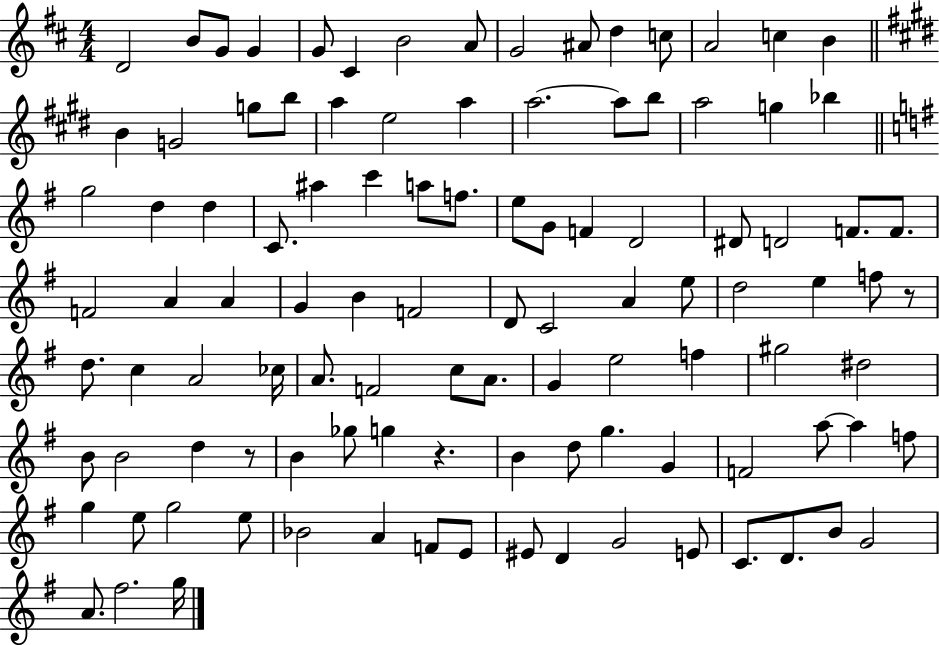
{
  \clef treble
  \numericTimeSignature
  \time 4/4
  \key d \major
  d'2 b'8 g'8 g'4 | g'8 cis'4 b'2 a'8 | g'2 ais'8 d''4 c''8 | a'2 c''4 b'4 | \break \bar "||" \break \key e \major b'4 g'2 g''8 b''8 | a''4 e''2 a''4 | a''2.~ a''8 b''8 | a''2 g''4 bes''4 | \break \bar "||" \break \key e \minor g''2 d''4 d''4 | c'8. ais''4 c'''4 a''8 f''8. | e''8 g'8 f'4 d'2 | dis'8 d'2 f'8. f'8. | \break f'2 a'4 a'4 | g'4 b'4 f'2 | d'8 c'2 a'4 e''8 | d''2 e''4 f''8 r8 | \break d''8. c''4 a'2 ces''16 | a'8. f'2 c''8 a'8. | g'4 e''2 f''4 | gis''2 dis''2 | \break b'8 b'2 d''4 r8 | b'4 ges''8 g''4 r4. | b'4 d''8 g''4. g'4 | f'2 a''8~ a''4 f''8 | \break g''4 e''8 g''2 e''8 | bes'2 a'4 f'8 e'8 | eis'8 d'4 g'2 e'8 | c'8. d'8. b'8 g'2 | \break a'8. fis''2. g''16 | \bar "|."
}